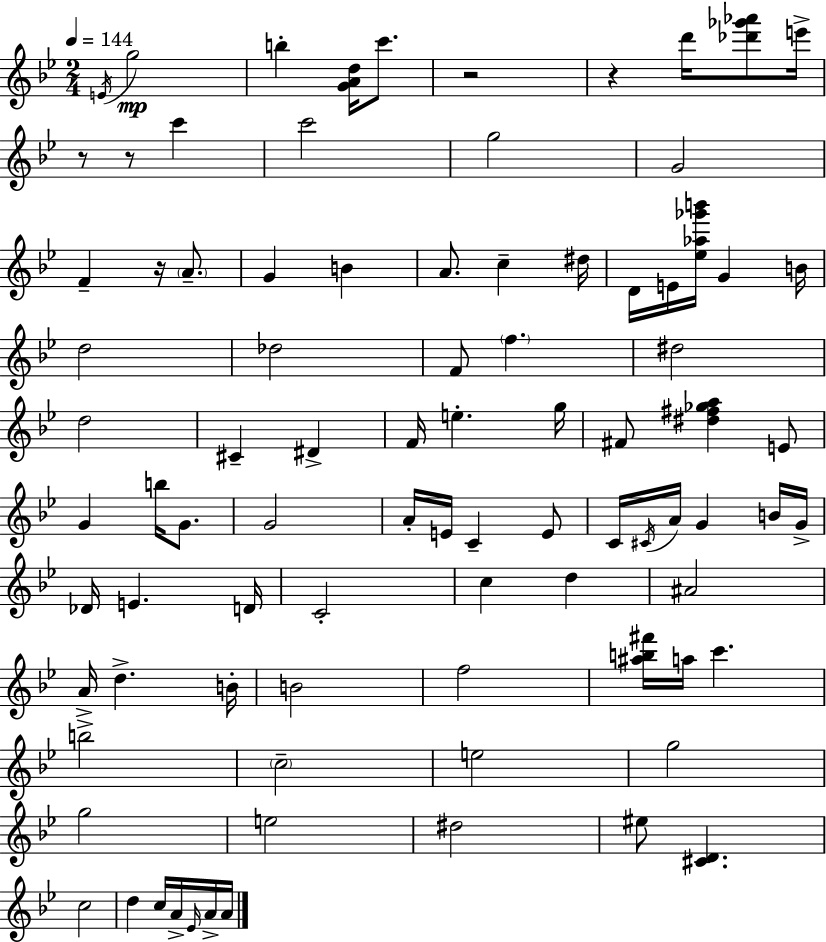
X:1
T:
M:2/4
L:1/8
Q:1/4=144
K:Bb
{/=E/2} !mp!g4 | .=b2 [GAd]/2 c'3/2 | z4 | z2 d'/2 [_d'_g'_a'] !accent!=e'/2 |
z z c'2 | c'4 | g4 | G4 |
!tenuto!F2 z/2 !tenuto!A3/2 | G2 =B2 | A3/2 !tenuto!c2 ^d/2 | D/2 =E/2 [_e_a_g'=b']/2 =G2 =B/2 |
d4 | _d4 | F f3 | ^d4 |
d4 | !tenuto!^C2 !accent!^D2 | F/2 .=e3 g/2 | ^F [^d^f_ga]2 =E |
G2 =b/2 G3/2 | G4 | .A/2 =E/2 !tenuto!C2 =E | C/2 {/^C/2} A/2 G2 =B/2 !accent!G/2 |
_D/2 =E3 =D/2 | .C4 | c2 d2 | ^A4 |
!accent!A/2 !accent!d3 .=B/2 | =B4 | f4 | [^a=b^f']/2 =a/2 c'3 |
!accent!=b4 | !tenuto!c4 | =e4 | g4 |
g4 | =e4 | ^d4 | ^e [^CD]3 |
c4 | d2 c/2 !accent!A/2 {E/2} !accent!A/2 A/2 |]